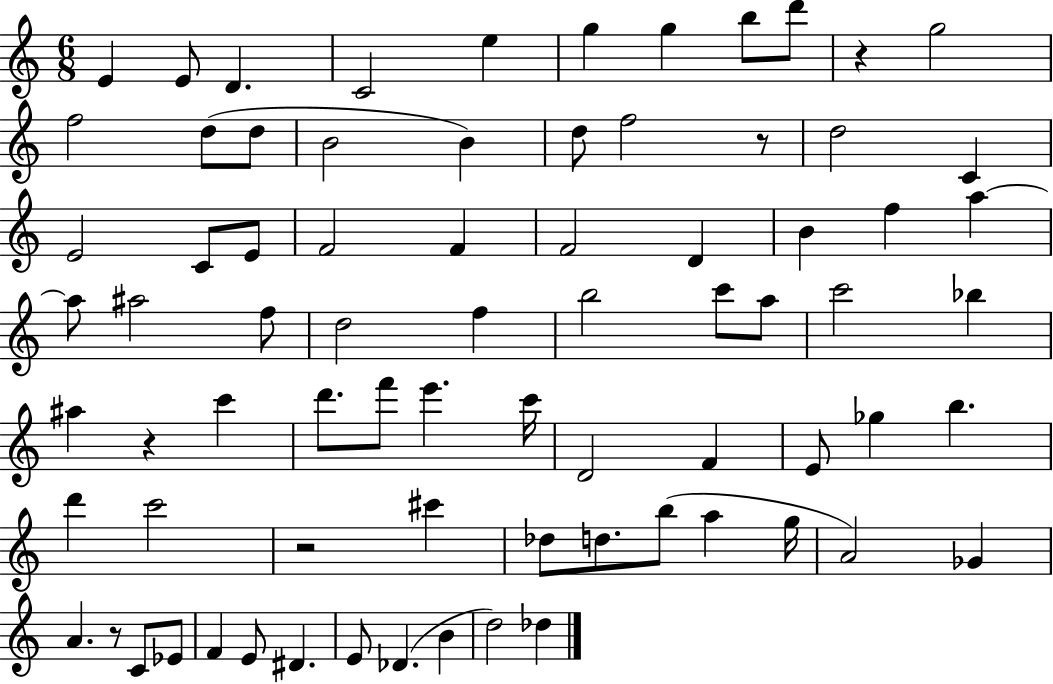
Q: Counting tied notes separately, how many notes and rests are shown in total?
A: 76